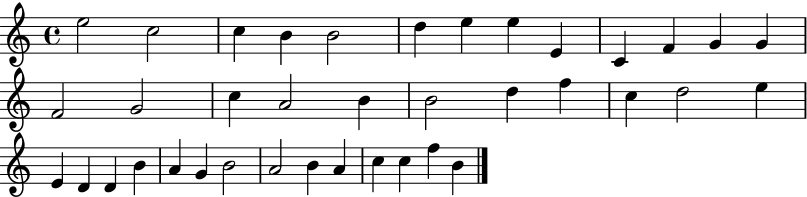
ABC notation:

X:1
T:
M:C
L:1/8
K:C
e4 c4 | c2 B2 B4 | d2 e2 e2 E2 | C2 F2 G2 G2 |
F4 G4 | c2 A4 B2 | B4 d2 f2 | c2 d4 e2 |
E2 D2 D2 B2 | A2 G2 B4 | A4 B2 A2 | c2 c2 f2 B2 |]